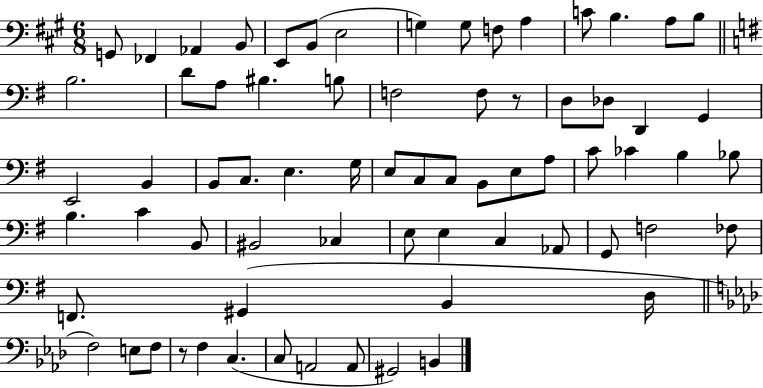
G2/e Fb2/q Ab2/q B2/e E2/e B2/e E3/h G3/q G3/e F3/e A3/q C4/e B3/q. A3/e B3/e B3/h. D4/e A3/e B#3/q. B3/e F3/h F3/e R/e D3/e Db3/e D2/q G2/q E2/h B2/q B2/e C3/e. E3/q. G3/s E3/e C3/e C3/e B2/e E3/e A3/e C4/e Cb4/q B3/q Bb3/e B3/q. C4/q B2/e B#2/h Cb3/q E3/e E3/q C3/q Ab2/e G2/e F3/h Fb3/e F2/e. G#2/q B2/q D3/s F3/h E3/e F3/e R/e F3/q C3/q. C3/e A2/h A2/e G#2/h B2/q